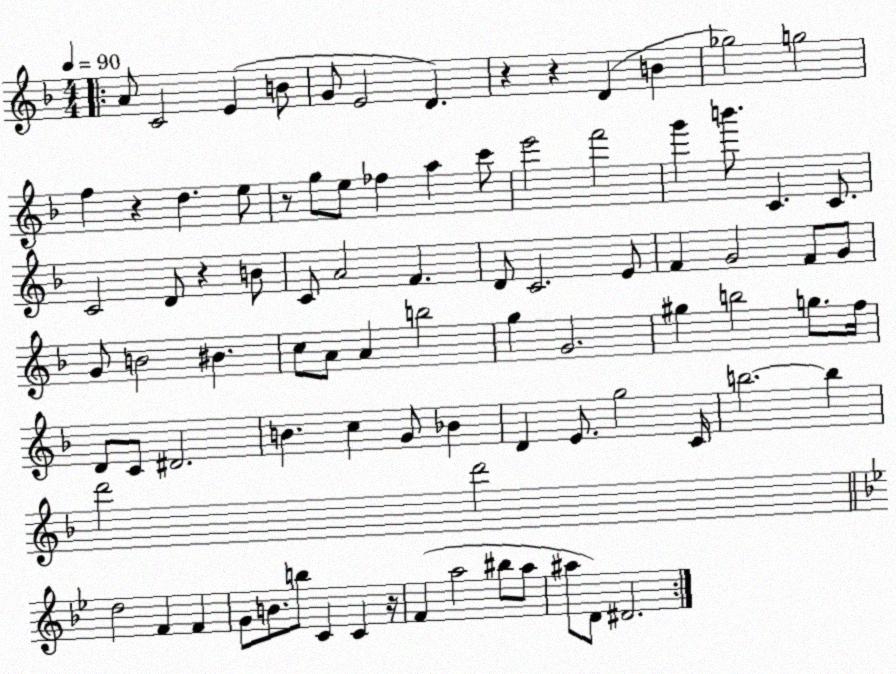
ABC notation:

X:1
T:
M:4/4
L:1/8
Q:1/4=90
K:F
|: A C4 (E2 =B | G E4 D3) | z2 z2 (D2 =B2 | _g4) =g4 |
f2 z2 d3 e | z g e _f2 a2 c' | e'4 f'4 | g'2 =b'3/2 C3 C3/2 |
C4 D z2 =B | C A4 F3 | D C6 E | F2 G4 F G |
G =B4 ^B3 | c A A2 =b4 | g2 G6 | ^g2 =b4 =g3/2 f/2 |
D C ^D6 | =B3 c2 G _B2 | D2 E3/2 g4 C/2 | =b6- =b2 |
d'4 d'4 ||
K:Bb
d4 F2 F2 | G =B3/2 =b C2 C2 z/2 | (F2 a4 ^b a | ^a D) ^D6 :|